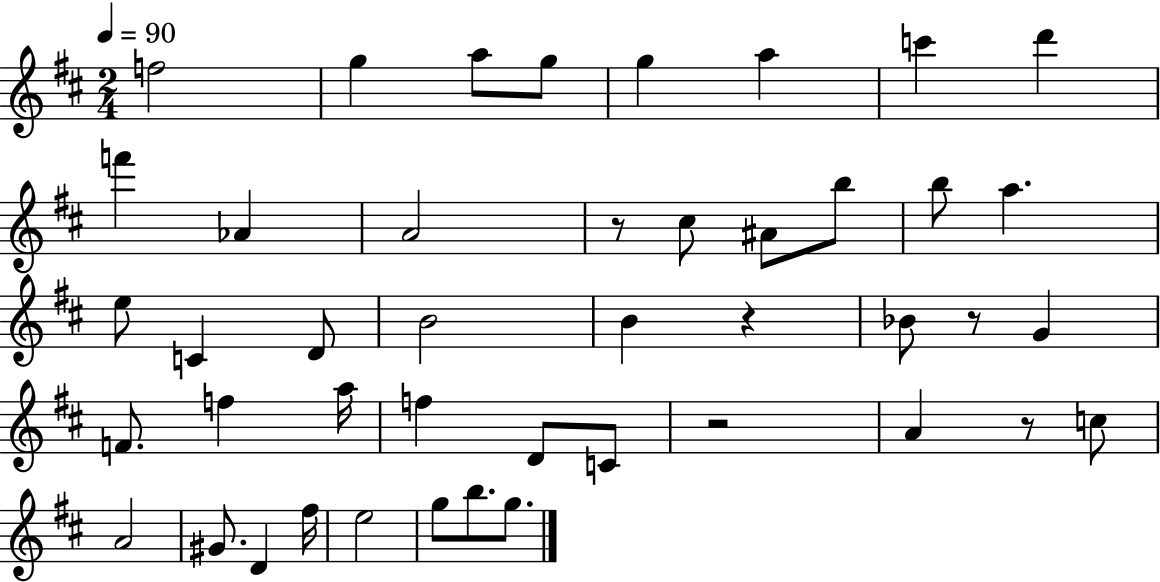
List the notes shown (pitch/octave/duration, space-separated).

F5/h G5/q A5/e G5/e G5/q A5/q C6/q D6/q F6/q Ab4/q A4/h R/e C#5/e A#4/e B5/e B5/e A5/q. E5/e C4/q D4/e B4/h B4/q R/q Bb4/e R/e G4/q F4/e. F5/q A5/s F5/q D4/e C4/e R/h A4/q R/e C5/e A4/h G#4/e. D4/q F#5/s E5/h G5/e B5/e. G5/e.